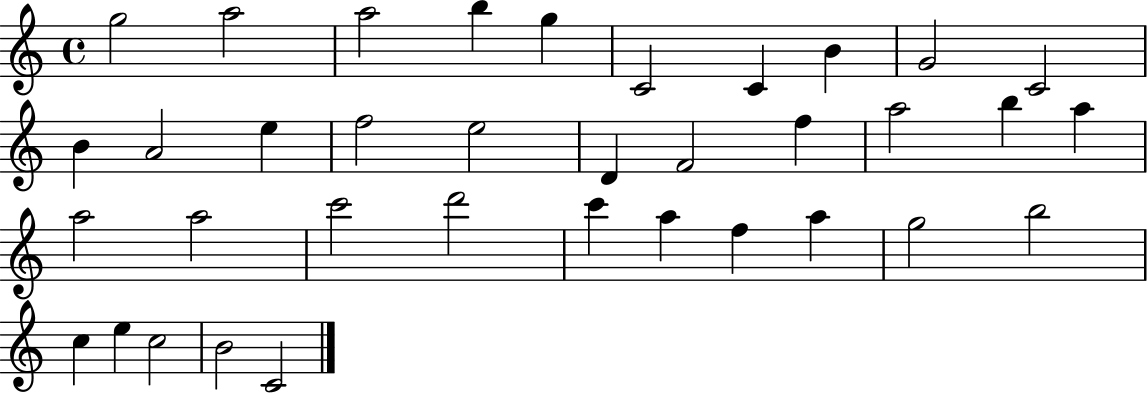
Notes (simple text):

G5/h A5/h A5/h B5/q G5/q C4/h C4/q B4/q G4/h C4/h B4/q A4/h E5/q F5/h E5/h D4/q F4/h F5/q A5/h B5/q A5/q A5/h A5/h C6/h D6/h C6/q A5/q F5/q A5/q G5/h B5/h C5/q E5/q C5/h B4/h C4/h